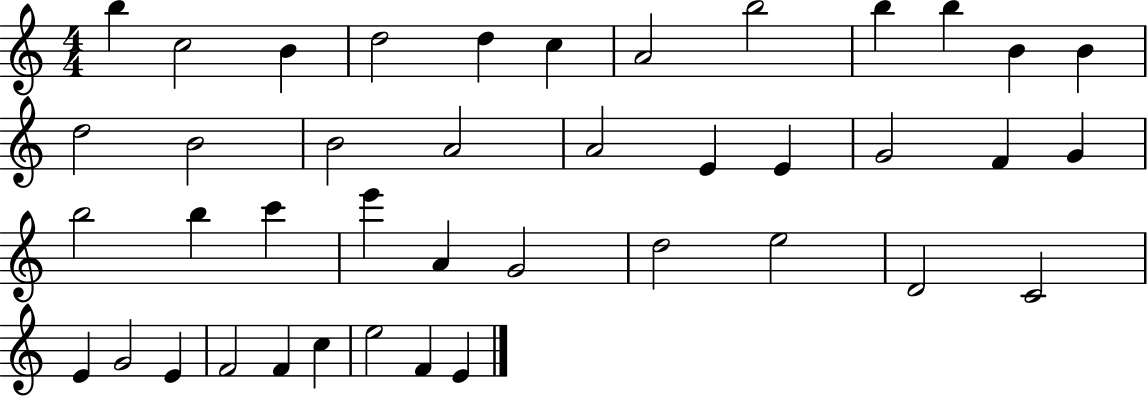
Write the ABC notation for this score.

X:1
T:
M:4/4
L:1/8
K:C
b2 c4 B2 | d4 d2 c2 | A4 b4 | b2 b2 B2 B2 |
d4 B4 | B4 A4 | A4 E2 E2 | G4 F2 G2 |
b4 b2 c'2 | e'2 A2 G4 | d4 e4 | D4 C4 |
E2 G4 E2 | F4 F2 c2 | e4 F2 E2 |]